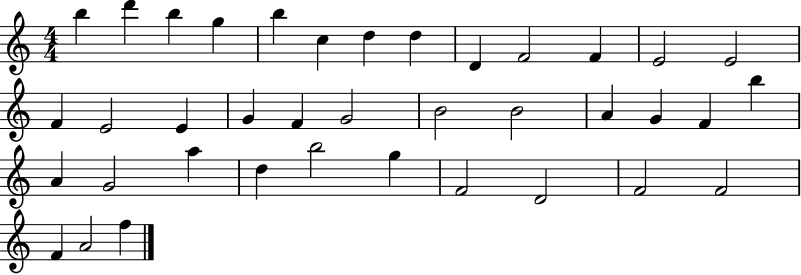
B5/q D6/q B5/q G5/q B5/q C5/q D5/q D5/q D4/q F4/h F4/q E4/h E4/h F4/q E4/h E4/q G4/q F4/q G4/h B4/h B4/h A4/q G4/q F4/q B5/q A4/q G4/h A5/q D5/q B5/h G5/q F4/h D4/h F4/h F4/h F4/q A4/h F5/q